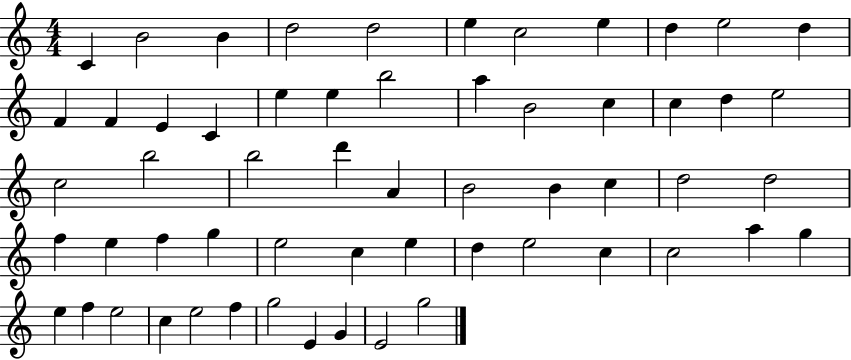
X:1
T:
M:4/4
L:1/8
K:C
C2 B4 B2 | d4 d4 | e2 c4 e2 | d2 e4 d2 |
F2 F2 E2 C2 | e2 e2 b4 | a2 B4 c2 | c2 d2 e4 |
c4 b4 | b4 d'2 A2 | B4 B2 c2 | d4 d4 |
f2 e2 f2 g2 | e4 c2 e2 | d2 e4 c2 | c4 a2 g2 |
e2 f2 e4 | c2 e4 f2 | g4 E2 G2 | E4 g4 |]